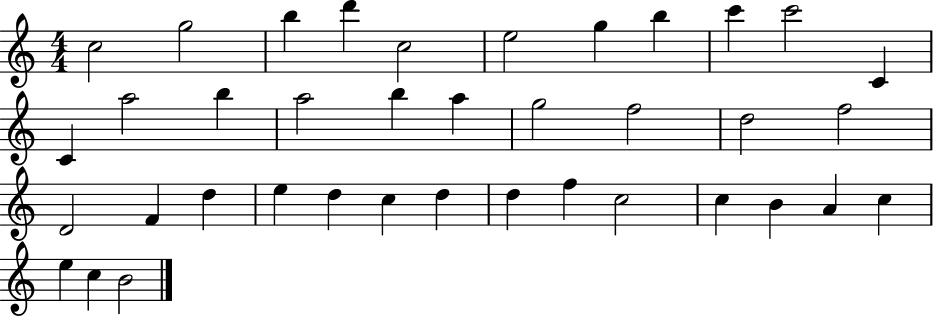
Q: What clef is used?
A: treble